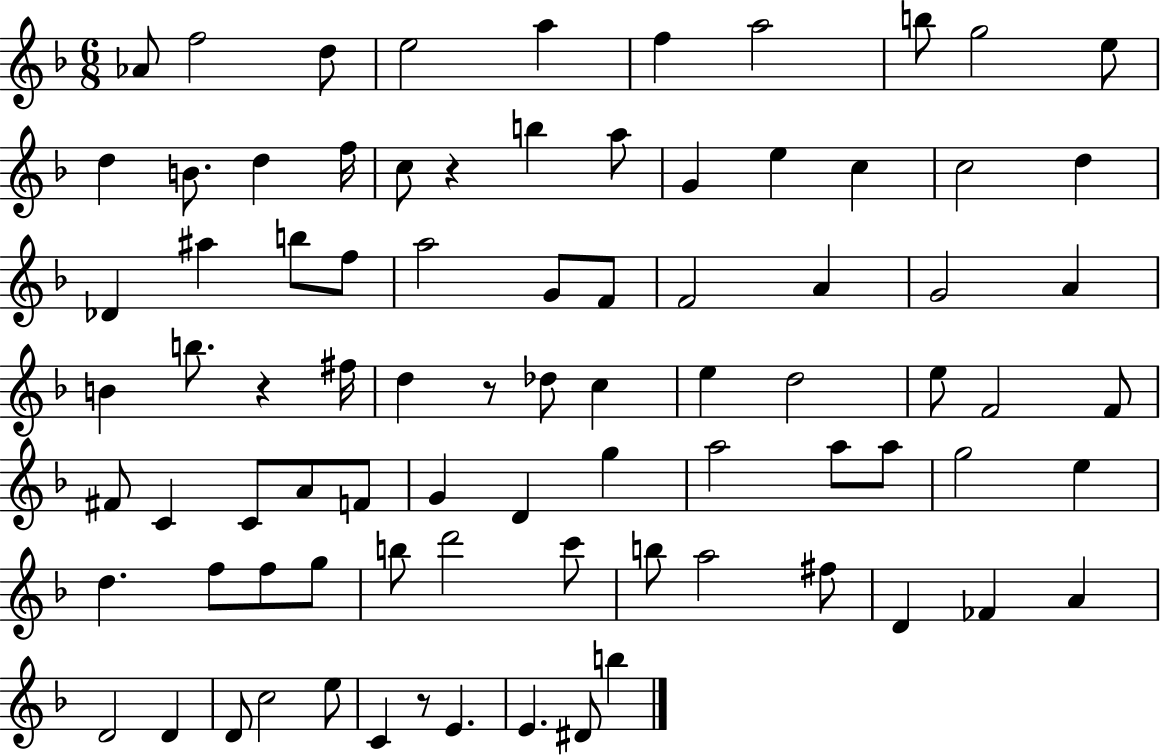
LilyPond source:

{
  \clef treble
  \numericTimeSignature
  \time 6/8
  \key f \major
  aes'8 f''2 d''8 | e''2 a''4 | f''4 a''2 | b''8 g''2 e''8 | \break d''4 b'8. d''4 f''16 | c''8 r4 b''4 a''8 | g'4 e''4 c''4 | c''2 d''4 | \break des'4 ais''4 b''8 f''8 | a''2 g'8 f'8 | f'2 a'4 | g'2 a'4 | \break b'4 b''8. r4 fis''16 | d''4 r8 des''8 c''4 | e''4 d''2 | e''8 f'2 f'8 | \break fis'8 c'4 c'8 a'8 f'8 | g'4 d'4 g''4 | a''2 a''8 a''8 | g''2 e''4 | \break d''4. f''8 f''8 g''8 | b''8 d'''2 c'''8 | b''8 a''2 fis''8 | d'4 fes'4 a'4 | \break d'2 d'4 | d'8 c''2 e''8 | c'4 r8 e'4. | e'4. dis'8 b''4 | \break \bar "|."
}